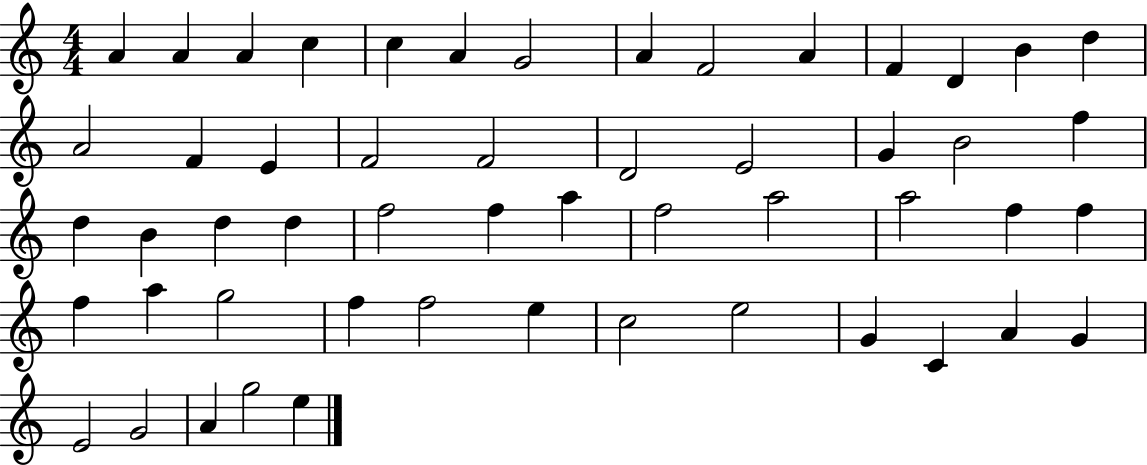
{
  \clef treble
  \numericTimeSignature
  \time 4/4
  \key c \major
  a'4 a'4 a'4 c''4 | c''4 a'4 g'2 | a'4 f'2 a'4 | f'4 d'4 b'4 d''4 | \break a'2 f'4 e'4 | f'2 f'2 | d'2 e'2 | g'4 b'2 f''4 | \break d''4 b'4 d''4 d''4 | f''2 f''4 a''4 | f''2 a''2 | a''2 f''4 f''4 | \break f''4 a''4 g''2 | f''4 f''2 e''4 | c''2 e''2 | g'4 c'4 a'4 g'4 | \break e'2 g'2 | a'4 g''2 e''4 | \bar "|."
}